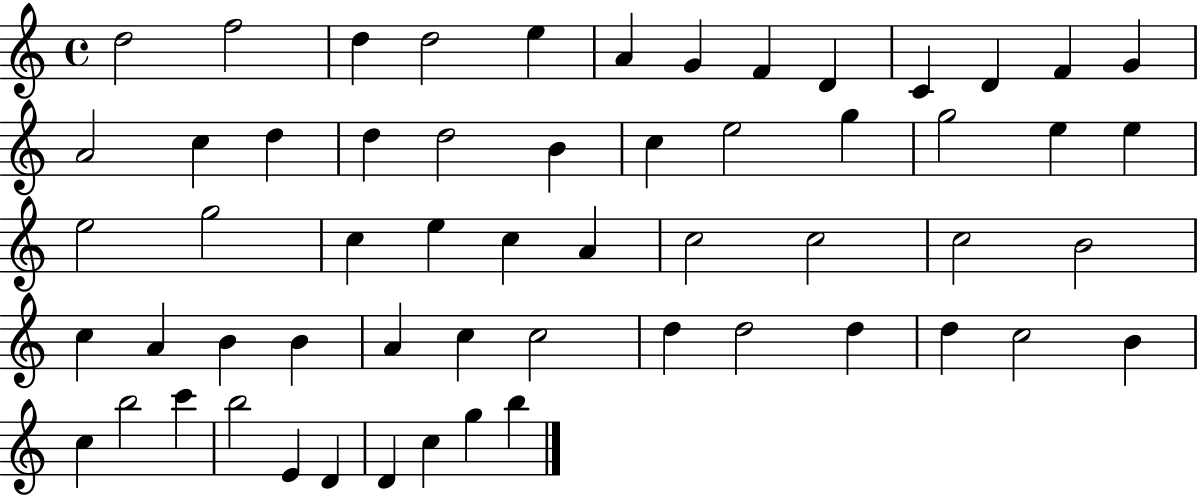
D5/h F5/h D5/q D5/h E5/q A4/q G4/q F4/q D4/q C4/q D4/q F4/q G4/q A4/h C5/q D5/q D5/q D5/h B4/q C5/q E5/h G5/q G5/h E5/q E5/q E5/h G5/h C5/q E5/q C5/q A4/q C5/h C5/h C5/h B4/h C5/q A4/q B4/q B4/q A4/q C5/q C5/h D5/q D5/h D5/q D5/q C5/h B4/q C5/q B5/h C6/q B5/h E4/q D4/q D4/q C5/q G5/q B5/q